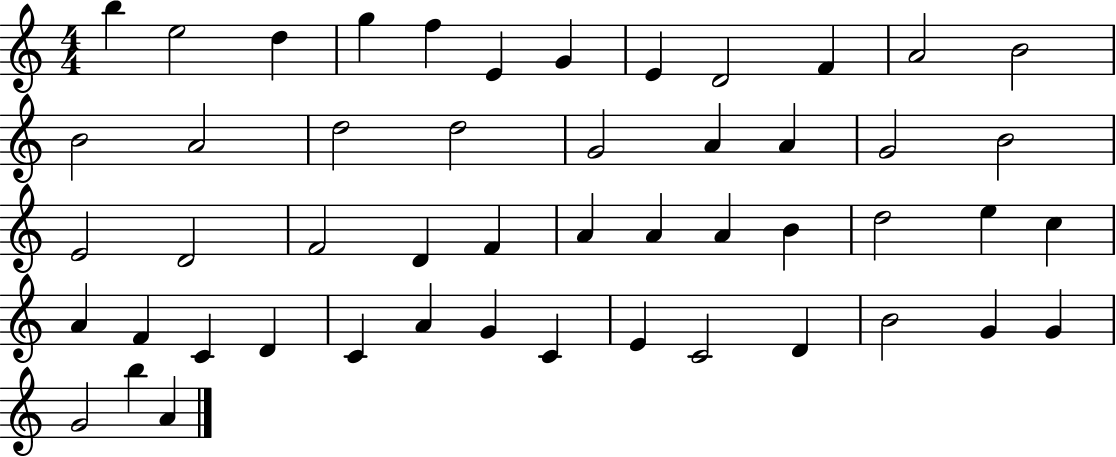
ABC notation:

X:1
T:
M:4/4
L:1/8
K:C
b2 e4 d2 | g2 f2 E2 G2 | E2 D4 F2 | A4 B4 |
B4 A4 | d4 d4 | G4 A2 A2 | G4 B4 |
E4 D4 | F4 D2 F2 | A2 A2 A2 B2 | d4 e2 c2 |
A2 F2 C2 D2 | C2 A2 G2 C2 | E2 C4 D2 | B4 G2 G2 |
G4 b2 A2 |]